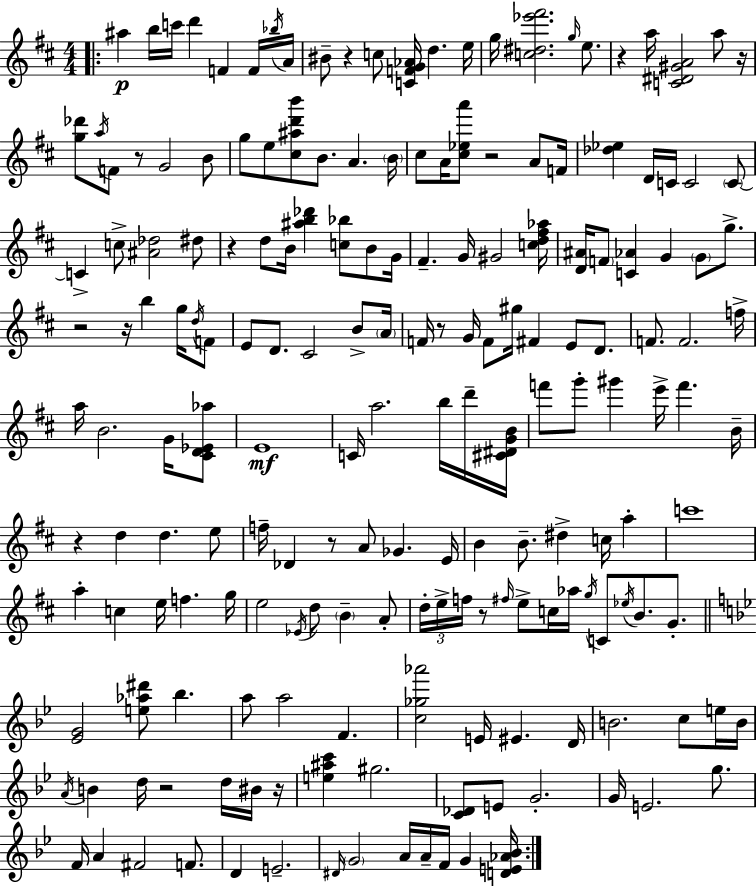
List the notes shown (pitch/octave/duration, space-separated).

A#5/q B5/s C6/s D6/q F4/q F4/s {Bb5/s} A4/s B#4/e R/q C5/e [C4,F4,G4,Ab4]/s D5/q. E5/s G5/s [C5,D#5,Eb6,F#6]/h. {G5/s} E5/e. R/q A5/s [C4,D#4,G#4,A4]/h A5/e R/s [G5,Db6]/e {A5/s} F4/e R/e G4/h B4/e G5/e E5/e [C#5,A#5,D6,B6]/e B4/e. A4/q. B4/s C#5/e A4/s [C#5,Eb5,A6]/e R/h A4/e F4/s [Db5,Eb5]/q D4/s C4/s C4/h C4/e C4/q C5/e [A#4,Db5]/h D#5/e R/q D5/e B4/s [A#5,B5,Db6]/q [C5,Bb5]/e B4/e G4/s F#4/q. G4/s G#4/h [C5,D5,F#5,Ab5]/s [D4,A#4]/s F4/e [C4,Ab4]/q G4/q G4/e G5/e. R/h R/s B5/q G5/s {D5/s} F4/e E4/e D4/e. C#4/h B4/e A4/s F4/s R/e G4/s F4/e G#5/s F#4/q E4/e D4/e. F4/e. F4/h. F5/s A5/s B4/h. G4/s [C#4,D4,Eb4,Ab5]/e E4/w C4/s A5/h. B5/s D6/s [C#4,D#4,G4,B4]/s F6/e G6/e G#6/q E6/s F6/q. B4/s R/q D5/q D5/q. E5/e F5/s Db4/q R/e A4/e Gb4/q. E4/s B4/q B4/e. D#5/q C5/s A5/q C6/w A5/q C5/q E5/s F5/q. G5/s E5/h {Eb4/s} D5/e B4/q A4/e 3(D5/s E5/s F5/s) R/e {F#5/s} E5/e C5/s Ab5/s {G5/s} C4/e {Eb5/s} B4/e. G4/e. [Eb4,G4]/h [E5,Ab5,D#6]/e Bb5/q. A5/e A5/h F4/q. [C5,Gb5,Ab6]/h E4/s E#4/q. D4/s B4/h. C5/e E5/s B4/s {A4/s} B4/q D5/s R/h D5/s B#4/s R/s [E5,A#5,C6]/q G#5/h. [C4,Db4]/e E4/e G4/h. G4/s E4/h. G5/e. F4/s A4/q F#4/h F4/e. D4/q E4/h. {D#4/s} G4/h A4/s A4/s F4/s G4/q [D4,E4,Ab4,Bb4]/s